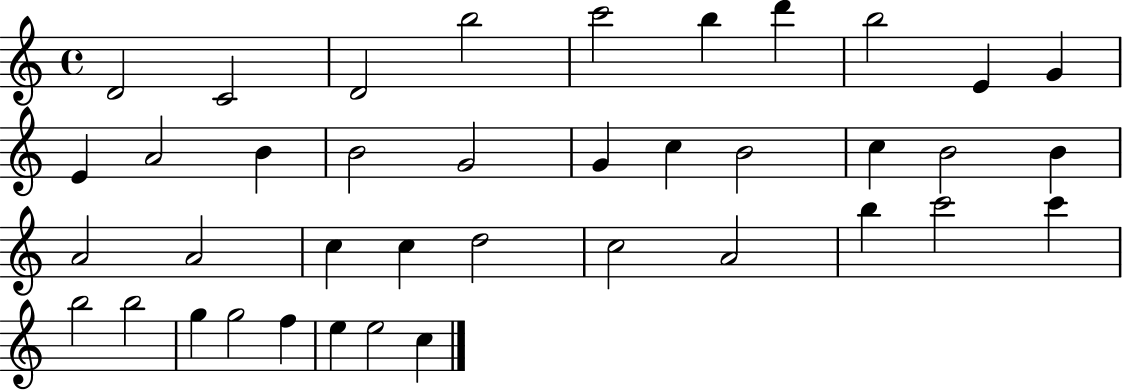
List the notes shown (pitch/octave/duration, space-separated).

D4/h C4/h D4/h B5/h C6/h B5/q D6/q B5/h E4/q G4/q E4/q A4/h B4/q B4/h G4/h G4/q C5/q B4/h C5/q B4/h B4/q A4/h A4/h C5/q C5/q D5/h C5/h A4/h B5/q C6/h C6/q B5/h B5/h G5/q G5/h F5/q E5/q E5/h C5/q